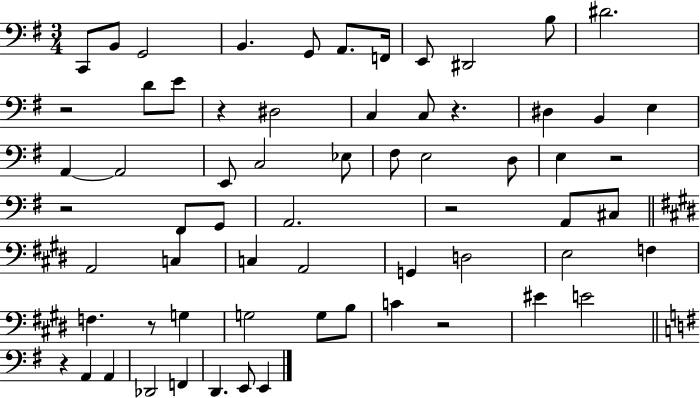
C2/e B2/e G2/h B2/q. G2/e A2/e. F2/s E2/e D#2/h B3/e D#4/h. R/h D4/e E4/e R/q D#3/h C3/q C3/e R/q. D#3/q B2/q E3/q A2/q A2/h E2/e C3/h Eb3/e F#3/e E3/h D3/e E3/q R/h R/h F#2/e G2/e A2/h. R/h A2/e C#3/e A2/h C3/q C3/q A2/h G2/q D3/h E3/h F3/q F3/q. R/e G3/q G3/h G3/e B3/e C4/q R/h E#4/q E4/h R/q A2/q A2/q Db2/h F2/q D2/q. E2/e E2/q